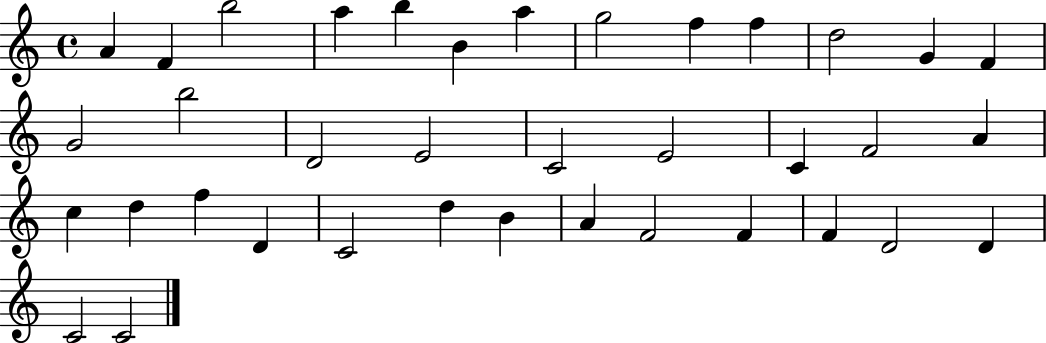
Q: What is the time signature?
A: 4/4